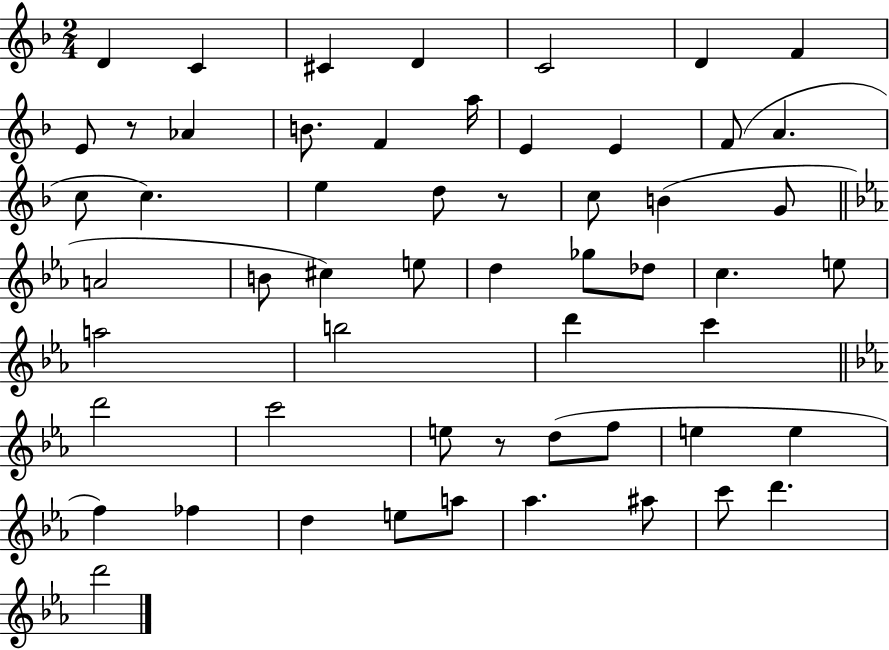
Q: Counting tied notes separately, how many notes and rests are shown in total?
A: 56